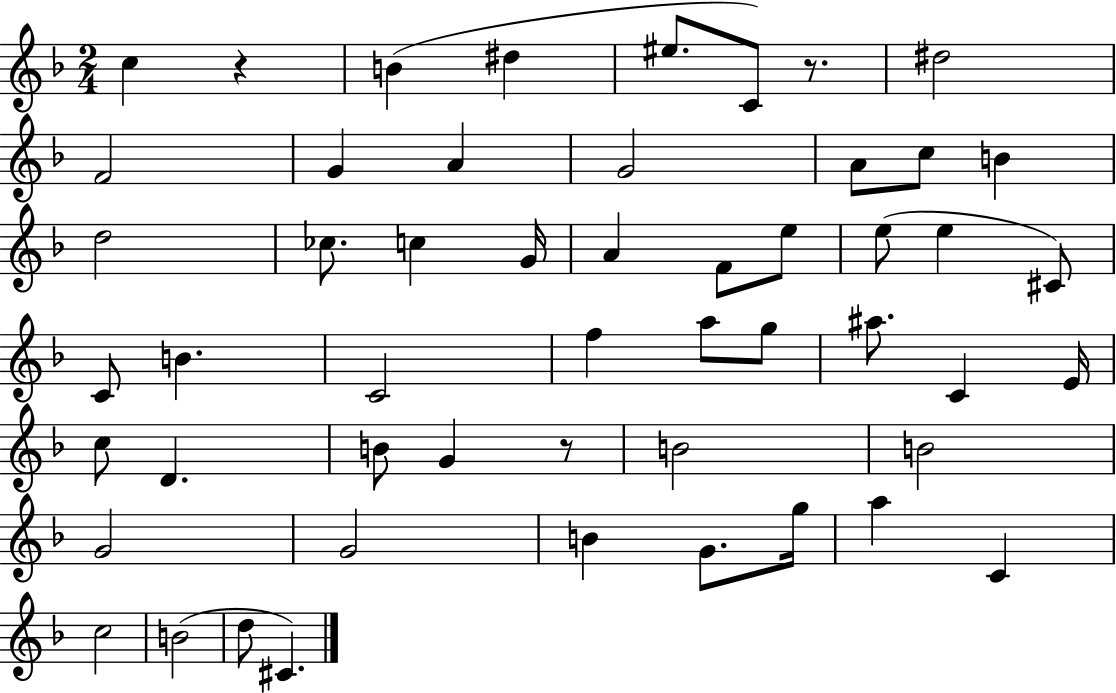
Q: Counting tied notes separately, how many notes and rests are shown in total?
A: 52